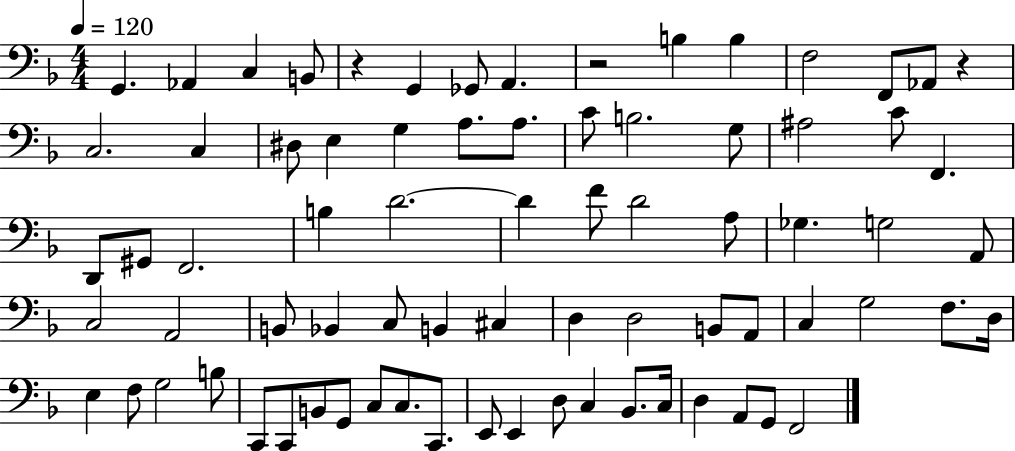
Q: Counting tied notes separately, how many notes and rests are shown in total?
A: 76